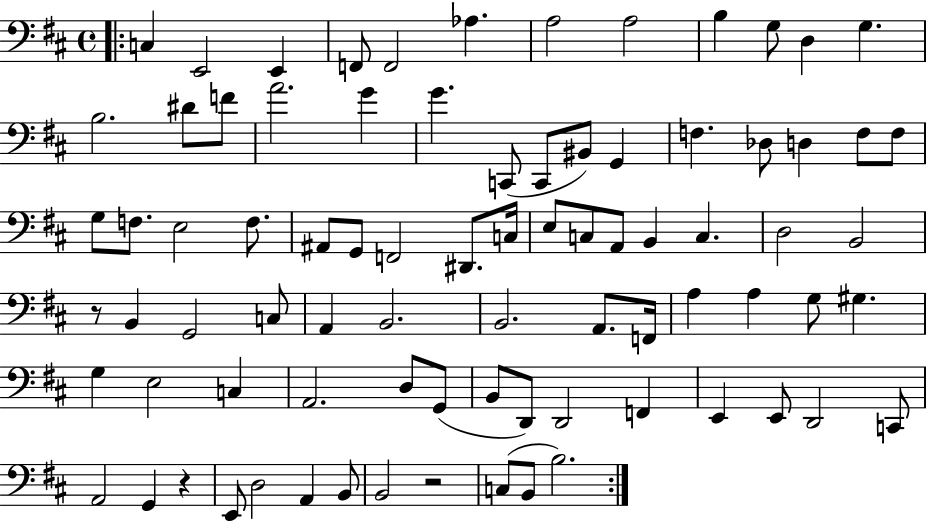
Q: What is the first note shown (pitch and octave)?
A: C3